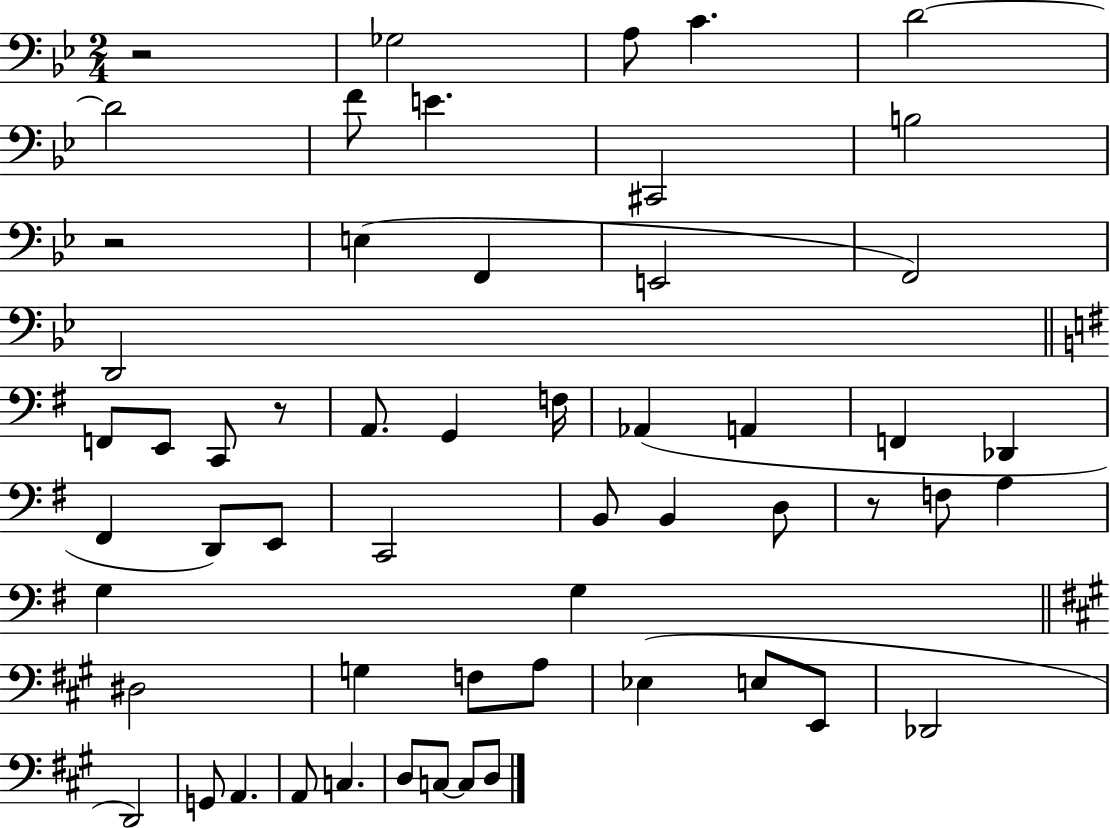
{
  \clef bass
  \numericTimeSignature
  \time 2/4
  \key bes \major
  r2 | ges2 | a8 c'4. | d'2~ | \break d'2 | f'8 e'4. | cis,2 | b2 | \break r2 | e4( f,4 | e,2 | f,2) | \break d,2 | \bar "||" \break \key g \major f,8 e,8 c,8 r8 | a,8. g,4 f16 | aes,4( a,4 | f,4 des,4 | \break fis,4 d,8) e,8 | c,2 | b,8 b,4 d8 | r8 f8 a4 | \break g4 g4 | \bar "||" \break \key a \major dis2 | g4 f8 a8 | ees4( e8 e,8 | des,2 | \break d,2) | g,8 a,4. | a,8 c4. | d8 c8~ c8 d8 | \break \bar "|."
}